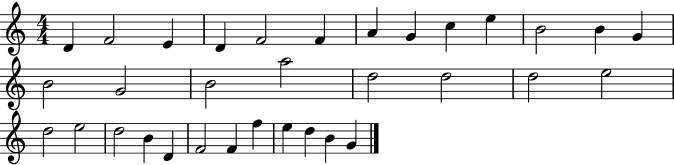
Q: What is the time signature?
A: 4/4